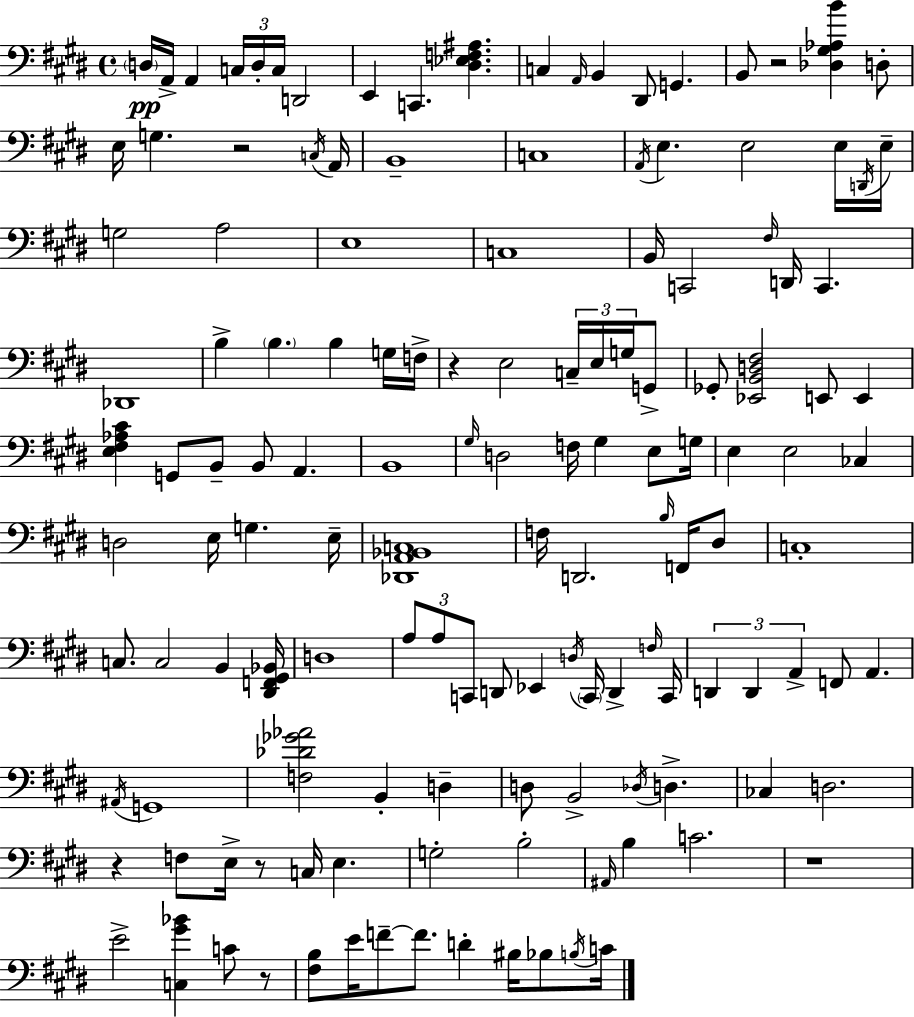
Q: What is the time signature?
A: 4/4